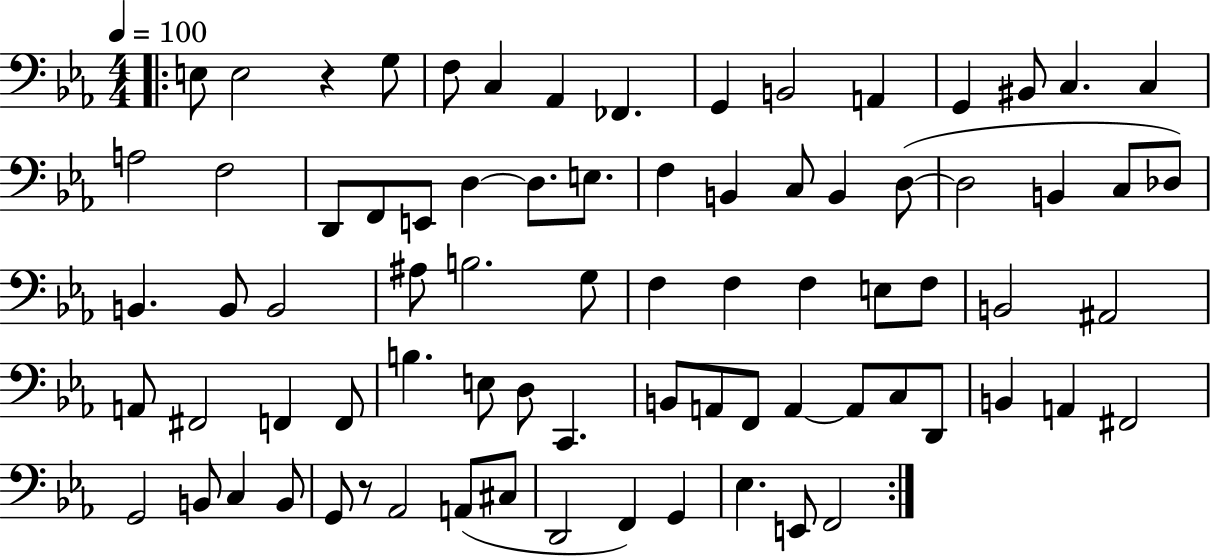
E3/e E3/h R/q G3/e F3/e C3/q Ab2/q Fb2/q. G2/q B2/h A2/q G2/q B#2/e C3/q. C3/q A3/h F3/h D2/e F2/e E2/e D3/q D3/e. E3/e. F3/q B2/q C3/e B2/q D3/e D3/h B2/q C3/e Db3/e B2/q. B2/e B2/h A#3/e B3/h. G3/e F3/q F3/q F3/q E3/e F3/e B2/h A#2/h A2/e F#2/h F2/q F2/e B3/q. E3/e D3/e C2/q. B2/e A2/e F2/e A2/q A2/e C3/e D2/e B2/q A2/q F#2/h G2/h B2/e C3/q B2/e G2/e R/e Ab2/h A2/e C#3/e D2/h F2/q G2/q Eb3/q. E2/e F2/h